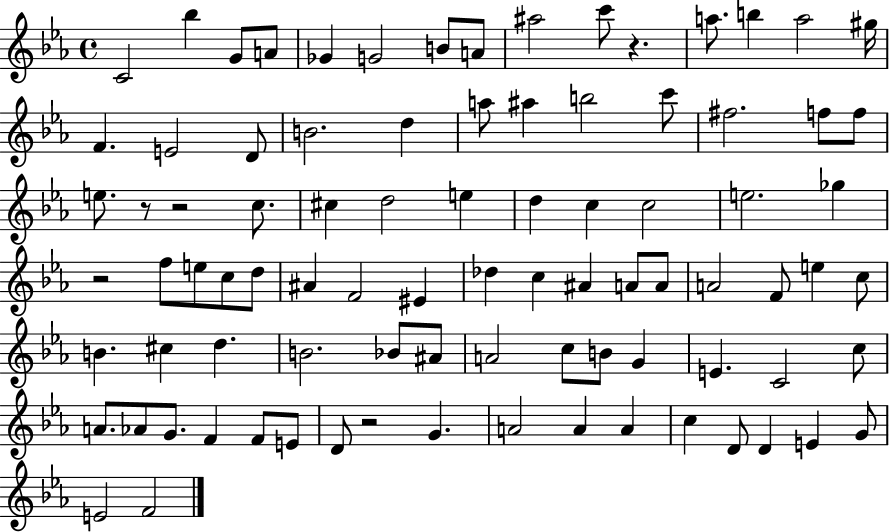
C4/h Bb5/q G4/e A4/e Gb4/q G4/h B4/e A4/e A#5/h C6/e R/q. A5/e. B5/q A5/h G#5/s F4/q. E4/h D4/e B4/h. D5/q A5/e A#5/q B5/h C6/e F#5/h. F5/e F5/e E5/e. R/e R/h C5/e. C#5/q D5/h E5/q D5/q C5/q C5/h E5/h. Gb5/q R/h F5/e E5/e C5/e D5/e A#4/q F4/h E#4/q Db5/q C5/q A#4/q A4/e A4/e A4/h F4/e E5/q C5/e B4/q. C#5/q D5/q. B4/h. Bb4/e A#4/e A4/h C5/e B4/e G4/q E4/q. C4/h C5/e A4/e. Ab4/e G4/e. F4/q F4/e E4/e D4/e R/h G4/q. A4/h A4/q A4/q C5/q D4/e D4/q E4/q G4/e E4/h F4/h